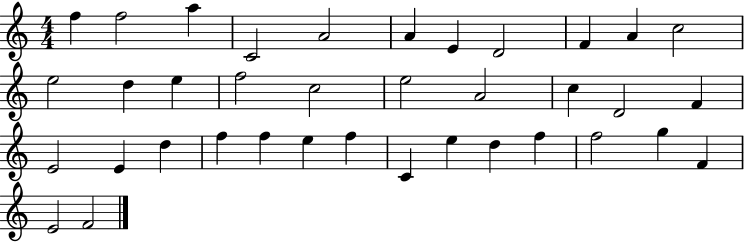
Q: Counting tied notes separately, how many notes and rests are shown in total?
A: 37